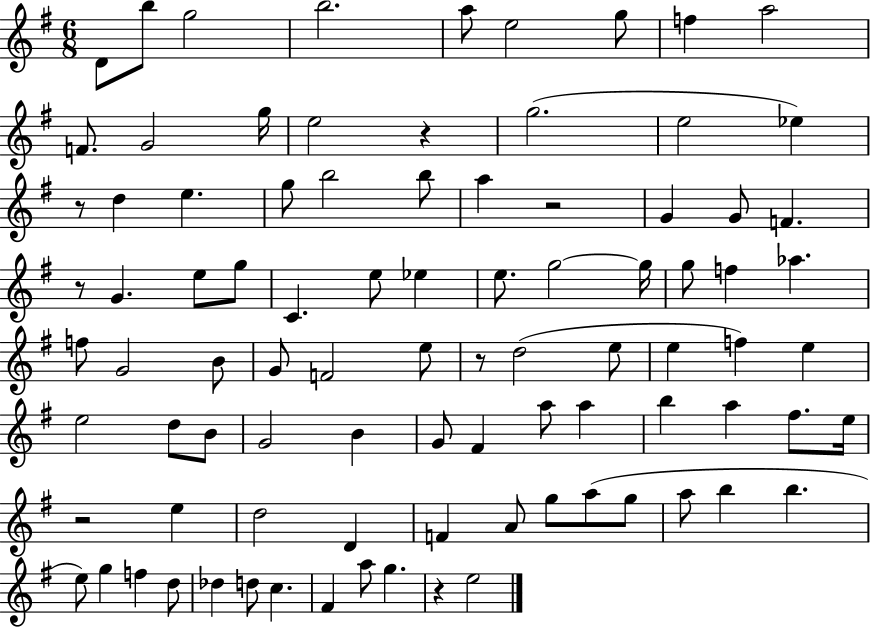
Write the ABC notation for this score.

X:1
T:
M:6/8
L:1/8
K:G
D b g4 | b6 | a e4 g | =f2 a4 |
=F3/2 G4 g/2 | e4 z2 | (g6 | e4 _e2) |
z d2 e3 | g b4 b | a2 z4 | G2 G =F3 |
z G3 e g | C3 e _e2 | e3/2 g4- g/2 | g =f2 _a3 |
=f G4 B | G =F4 e | z (d4 e | e2 =f2) e2 |
e4 d B | G4 B2 | G F2 a a2 | b2 a2 f3/2 e/2 |
z4 e2 | d4 D2 | =F2 A g (a g | a b2 b3 |
e) g2 =f2 d | _d2 =d c3 | F2 a g3 | z2 e4 |]